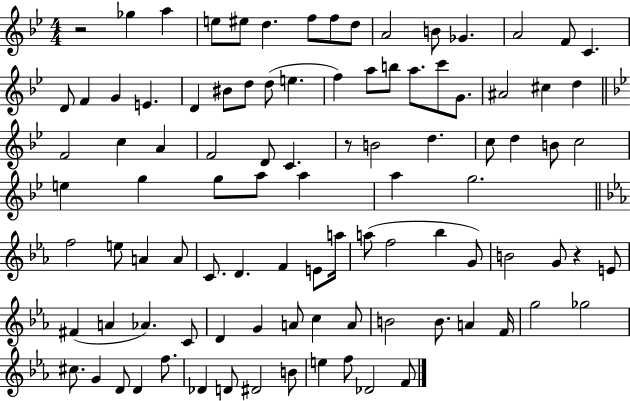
X:1
T:
M:4/4
L:1/8
K:Bb
z4 _g2 a2 | =e ^e d3 f f d | A4 =B _G3 | A4 F C3 |
D F2 G2 =E3 | D2 ^B d (d =e3 | f2) a =b a3/2 c' G3/2 | ^A4 ^c2 d2 ||
K:Bb
F4 c2 A2 | F4 D C3 | z =B4 d3 | c d2 =B c4 |
=e2 g2 g a a2 | a2 g6 ||
K:Eb
f4 =e =A2 =A | C3/2 D3 F2 =E =a/2 | (=a f4 b2 G) | =B4 G z2 =E |
(^F2 =A2 _A3) C | D2 G2 =A c2 =A | =B4 =B3/2 =A2 F/2 | g4 _g4 |
^c3/2 G2 D D2 f3/2 | _D2 =D ^D4 =B | =e2 f _D4 F |]